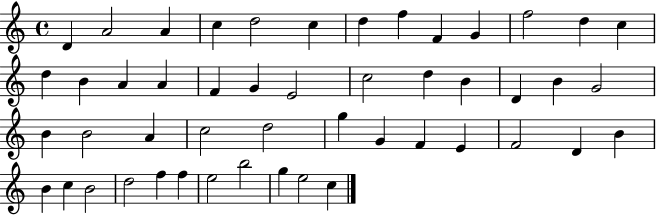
{
  \clef treble
  \time 4/4
  \defaultTimeSignature
  \key c \major
  d'4 a'2 a'4 | c''4 d''2 c''4 | d''4 f''4 f'4 g'4 | f''2 d''4 c''4 | \break d''4 b'4 a'4 a'4 | f'4 g'4 e'2 | c''2 d''4 b'4 | d'4 b'4 g'2 | \break b'4 b'2 a'4 | c''2 d''2 | g''4 g'4 f'4 e'4 | f'2 d'4 b'4 | \break b'4 c''4 b'2 | d''2 f''4 f''4 | e''2 b''2 | g''4 e''2 c''4 | \break \bar "|."
}